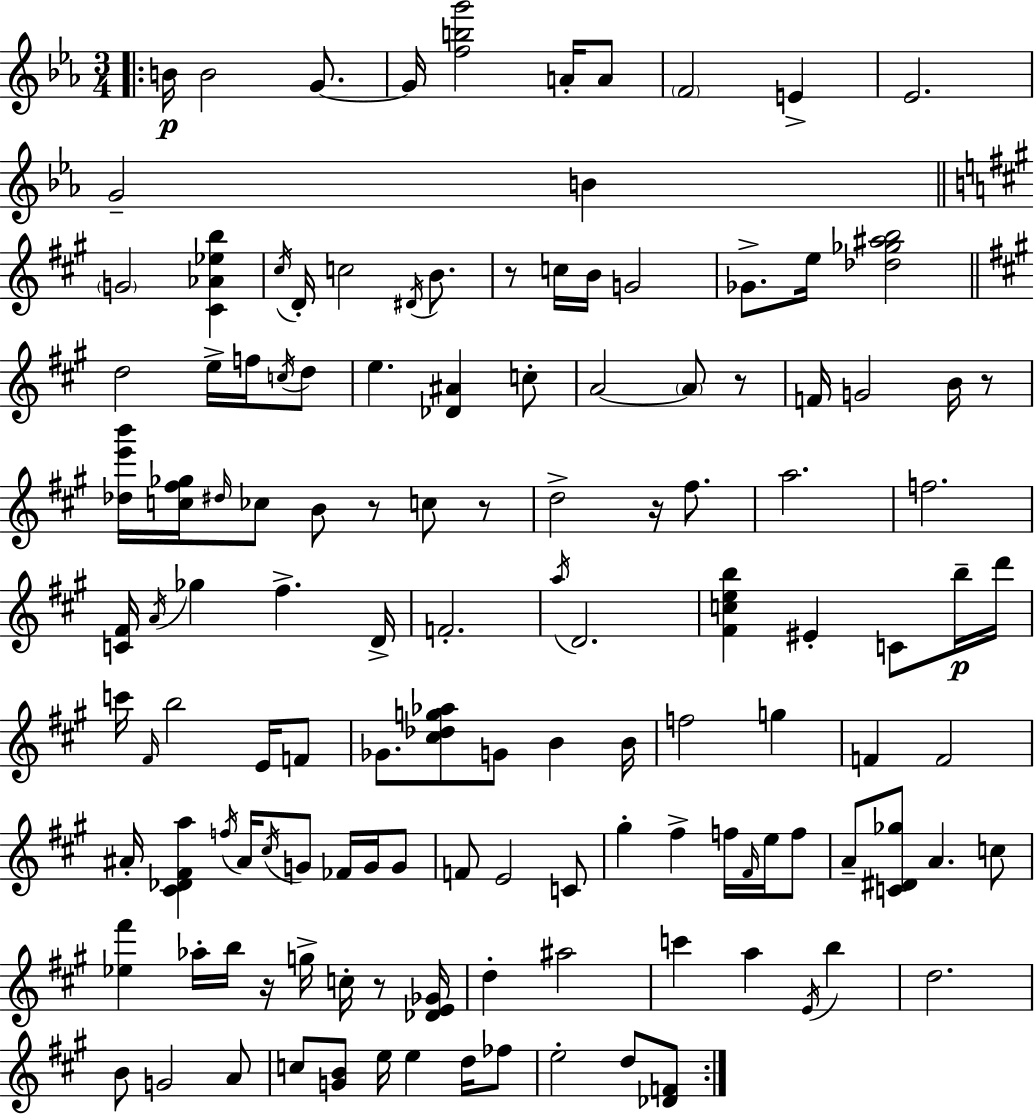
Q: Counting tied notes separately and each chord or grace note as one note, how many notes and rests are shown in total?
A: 130